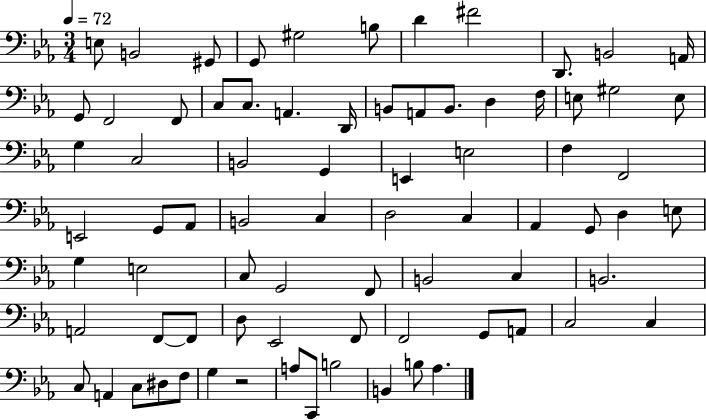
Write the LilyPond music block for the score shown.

{
  \clef bass
  \numericTimeSignature
  \time 3/4
  \key ees \major
  \tempo 4 = 72
  e8 b,2 gis,8 | g,8 gis2 b8 | d'4 fis'2 | d,8. b,2 a,16 | \break g,8 f,2 f,8 | c8 c8. a,4. d,16 | b,8 a,8 b,8. d4 f16 | e8 gis2 e8 | \break g4 c2 | b,2 g,4 | e,4 e2 | f4 f,2 | \break e,2 g,8 aes,8 | b,2 c4 | d2 c4 | aes,4 g,8 d4 e8 | \break g4 e2 | c8 g,2 f,8 | b,2 c4 | b,2. | \break a,2 f,8~ f,8 | d8 ees,2 f,8 | f,2 g,8 a,8 | c2 c4 | \break c8 a,4 c8 dis8 f8 | g4 r2 | a8 c,8 b2 | b,4 b8 aes4. | \break \bar "|."
}